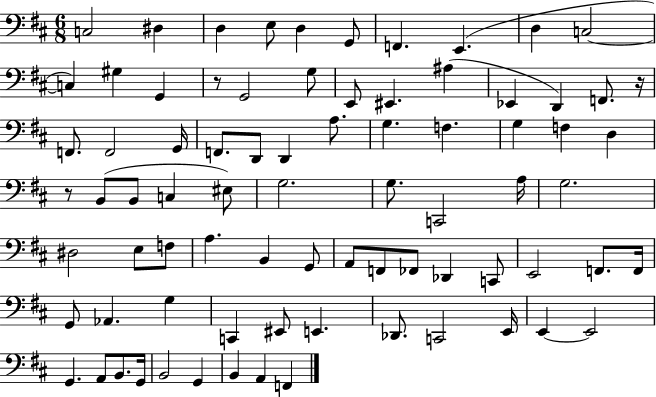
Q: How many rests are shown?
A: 3